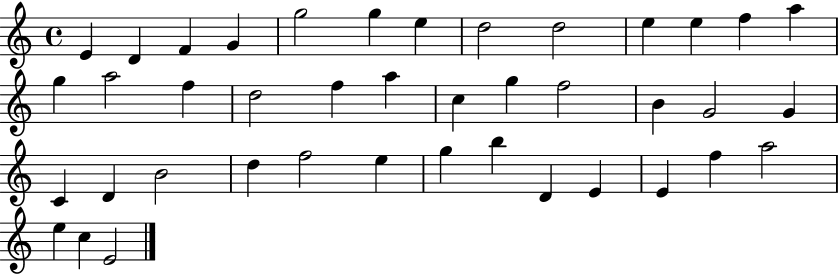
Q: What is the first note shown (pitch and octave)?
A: E4